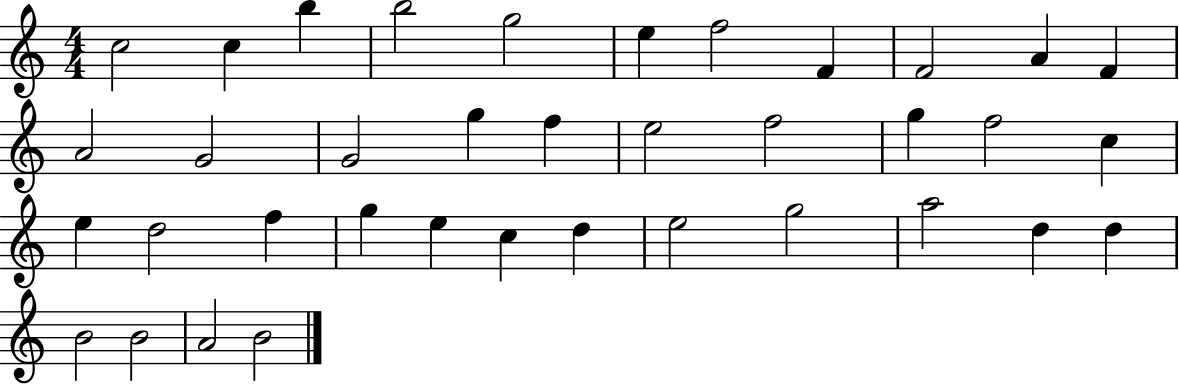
C5/h C5/q B5/q B5/h G5/h E5/q F5/h F4/q F4/h A4/q F4/q A4/h G4/h G4/h G5/q F5/q E5/h F5/h G5/q F5/h C5/q E5/q D5/h F5/q G5/q E5/q C5/q D5/q E5/h G5/h A5/h D5/q D5/q B4/h B4/h A4/h B4/h